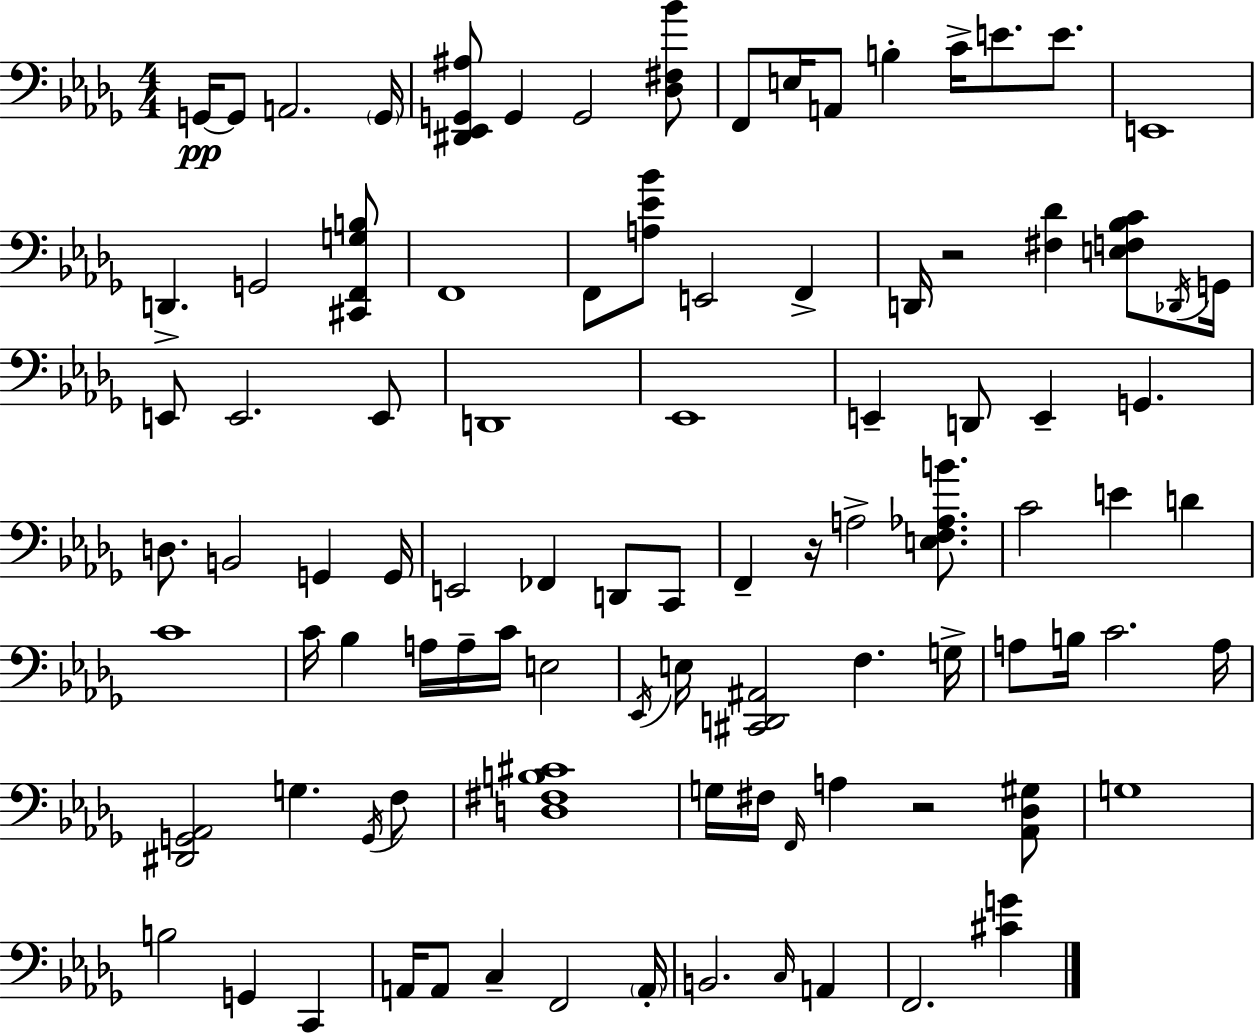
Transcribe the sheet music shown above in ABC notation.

X:1
T:
M:4/4
L:1/8
K:Bbm clef=bass
!pp!=G,,/2- =G,, =A,,6 =G,,/2 | [^D,,E,,=G,,^A,] =G,,2 =G,,4 [_D,^F,B] | F,, =E,/2 =A,, .=B,2 !accent!C/2 =E3/2 =E3/2 | =E,,8 |
!accent!=D,,3 =G,,4 [^C,,F,,=G,=B,] | F,,8 | F,, [=A,EB] =E,,4 !accent!F,,2 | =D,,/2 z4 [^F,_D]2 [=E,=F,B,C] {/_D,,/2} =G,,/2 |
=E,, =E,,6 =E,, | =D,,8 | E,,8 | !tenuto!=E,,2 =D,, !tenuto!=E,,2 =G,,3 |
=D,3/2 =B,,4 =G,,2 =G,,/2 | =E,,4 _F,,2 =D,, C,, | !tenuto!F,,2 z/2 !accent!=A,4 [=E,F,_A,=B]3/2 | C4 =E2 =D2 |
C8 | C/2 B,2 =A,/2 !tenuto!=A,/2 C/2 =E,4 | {/E,,/2} =E,/2 [^C,,=D,,^A,,]4 F,3 !accent!=G,/2 | =A, =B,/2 C6 =A,/2 |
[^D,,=G,,A,,]4 =G,3 {/=G,,/2} F, | [=D,^F,=B,^C]8 | =G,/2 ^F,/2 {=F,,/2} =A,2 z4 [_A,,D,^G,] | =G,8 |
=B,4 =G,,2 C,,2 | =A,,/2 =A,, !tenuto!C,2 F,,4 .=A,,/2 | =B,,6 {C,/2} =A,,2 | F,,6 [^C=G]2 |]